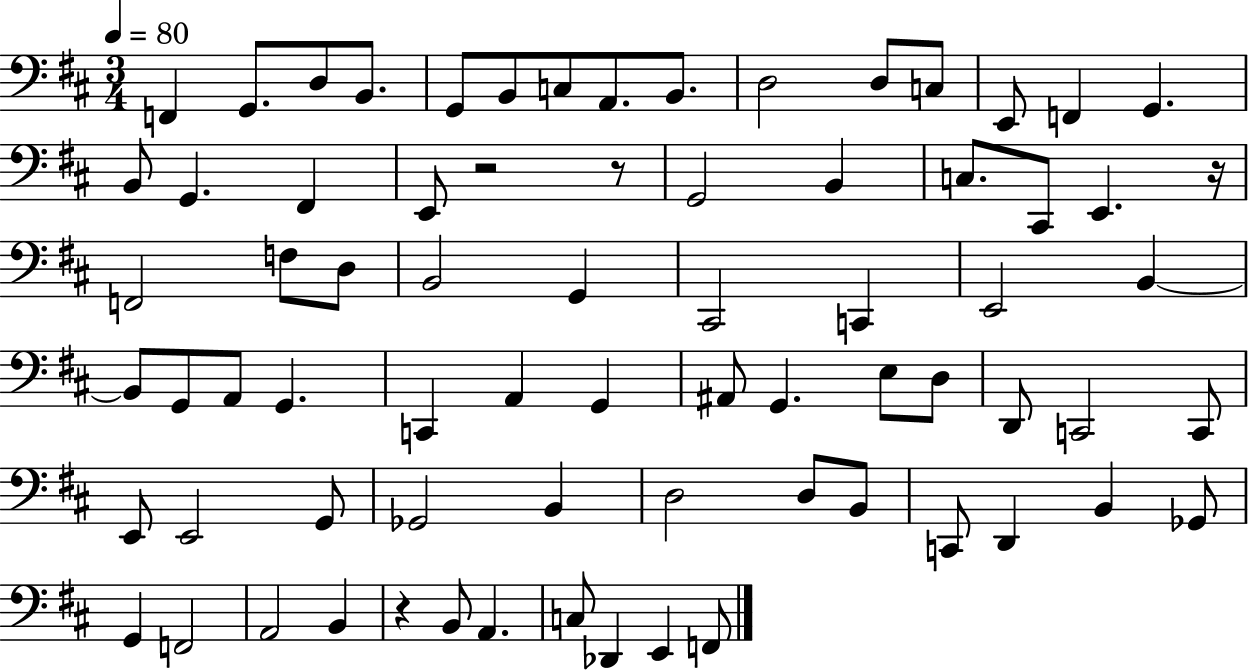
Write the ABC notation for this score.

X:1
T:
M:3/4
L:1/8
Q:1/4=80
K:D clef=bass
=F,,2 G,,3/2 D, B,,3/2 | G,, B,, =C, A,,3/2 B,,3/2 | D,4 D, =C, | E,, =F,,2 G,,3 |
B,, G,,3 F,,2 | E,, z4 z | G,,4 B,,2 | =C,3/2 ^C,, E,,3 z/2 |
=F,,4 =F, D, | B,,4 G,,2 | C,,4 =C,,2 | E,,4 B,,2- |
B,, G,, A,, G,,3 | =C,,2 A,,2 G,,2 | ^A,, G,,3 E, D, | D,, =C,,4 =C,, |
E,, E,,4 G,, | _G,,4 B,,2 | D,4 D, B,, | =C,, D,,2 B,,2 _G,, |
G,,2 =F,,4 | A,,4 B,,2 | z2 B,, A,,3 | =C, _D,,2 E,,2 =F,, |]